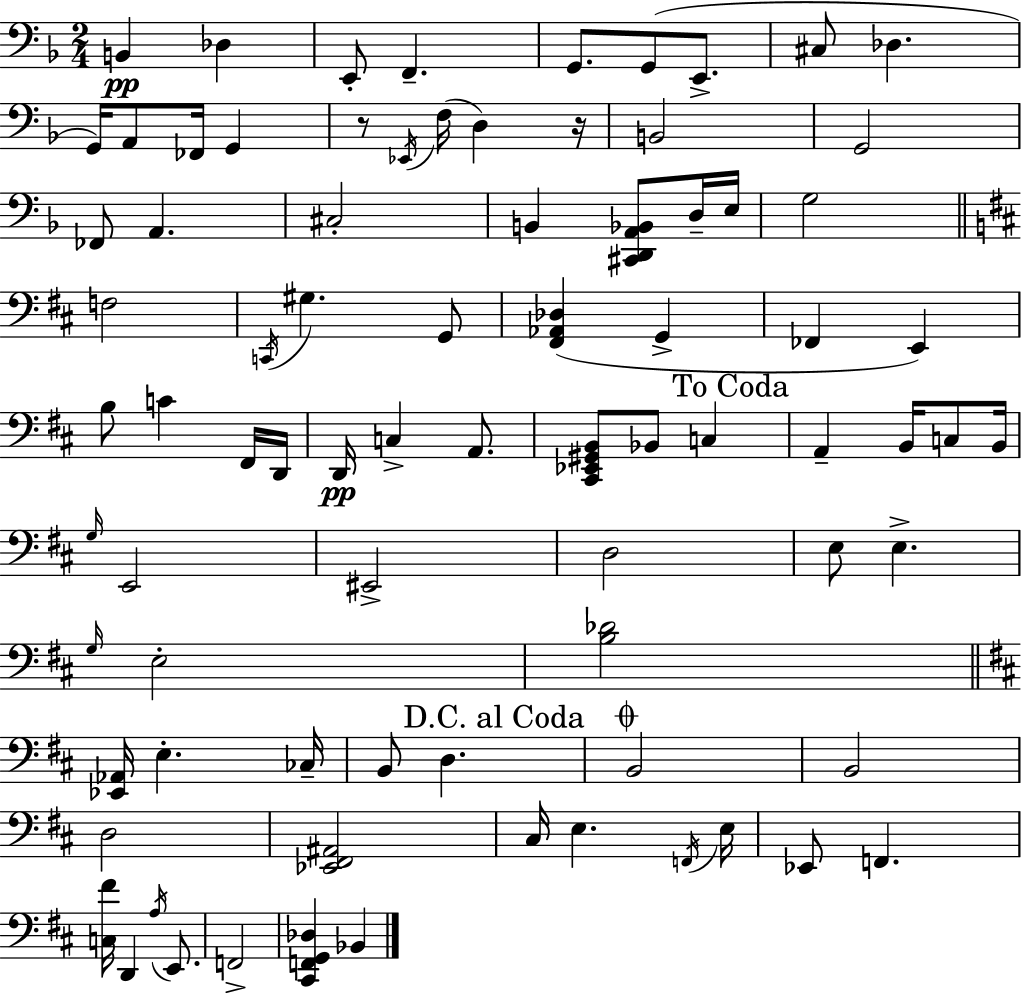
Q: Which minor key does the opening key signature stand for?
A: D minor